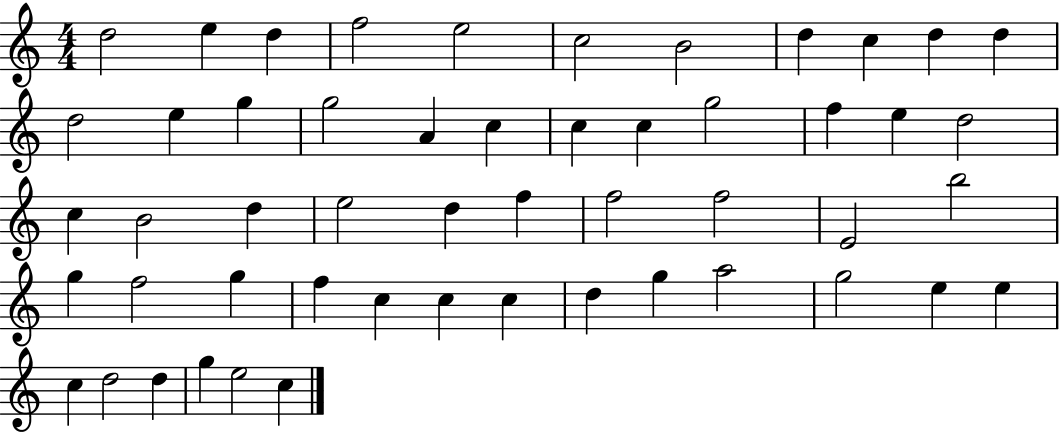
D5/h E5/q D5/q F5/h E5/h C5/h B4/h D5/q C5/q D5/q D5/q D5/h E5/q G5/q G5/h A4/q C5/q C5/q C5/q G5/h F5/q E5/q D5/h C5/q B4/h D5/q E5/h D5/q F5/q F5/h F5/h E4/h B5/h G5/q F5/h G5/q F5/q C5/q C5/q C5/q D5/q G5/q A5/h G5/h E5/q E5/q C5/q D5/h D5/q G5/q E5/h C5/q